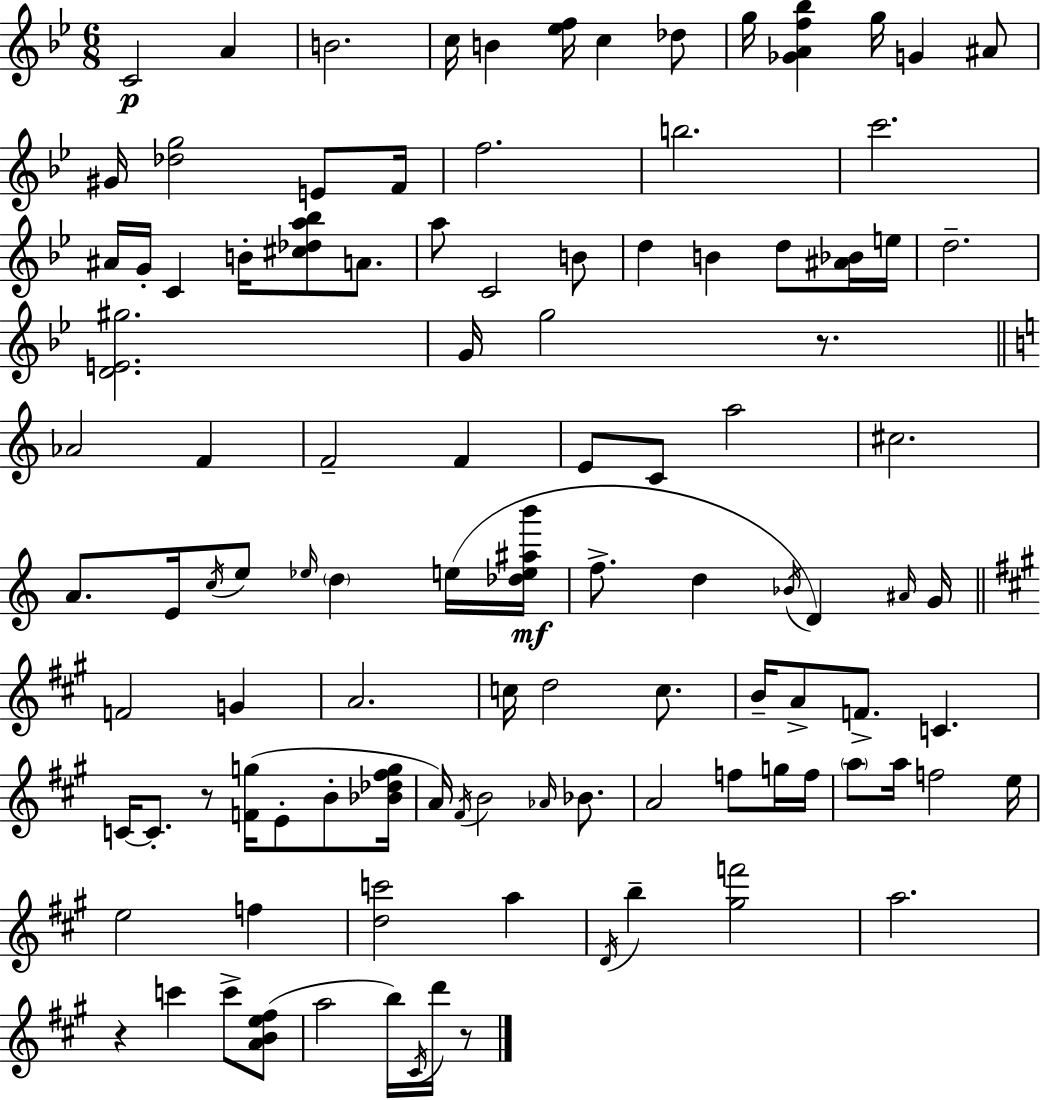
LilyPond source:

{
  \clef treble
  \numericTimeSignature
  \time 6/8
  \key bes \major
  c'2\p a'4 | b'2. | c''16 b'4 <ees'' f''>16 c''4 des''8 | g''16 <ges' a' f'' bes''>4 g''16 g'4 ais'8 | \break gis'16 <des'' g''>2 e'8 f'16 | f''2. | b''2. | c'''2. | \break ais'16 g'16-. c'4 b'16-. <cis'' des'' a'' bes''>8 a'8. | a''8 c'2 b'8 | d''4 b'4 d''8 <ais' bes'>16 e''16 | d''2.-- | \break <d' e' gis''>2. | g'16 g''2 r8. | \bar "||" \break \key a \minor aes'2 f'4 | f'2-- f'4 | e'8 c'8 a''2 | cis''2. | \break a'8. e'16 \acciaccatura { c''16 } e''8 \grace { ees''16 } \parenthesize d''4 e''16( <des'' e'' ais'' b'''>16\mf | f''8.-> d''4 \acciaccatura { bes'16 } d'4) \grace { ais'16 } g'16 | \bar "||" \break \key a \major f'2 g'4 | a'2. | c''16 d''2 c''8. | b'16-- a'8-> f'8.-> c'4. | \break c'16~ c'8.-. r8 <f' g''>16( e'8-. b'8-. <bes' des'' fis'' g''>16 | a'16) \acciaccatura { fis'16 } b'2 \grace { aes'16 } bes'8. | a'2 f''8 g''16 f''16 | \parenthesize a''8 a''16 f''2 e''16 | \break e''2 f''4 | <d'' c'''>2 a''4 | \acciaccatura { d'16 } b''4-- <gis'' f'''>2 | a''2. | \break r4 c'''4 c'''8-> <a' b' e'' fis''>8( | a''2 b''16) \acciaccatura { cis'16 } d'''16 r8 | \bar "|."
}